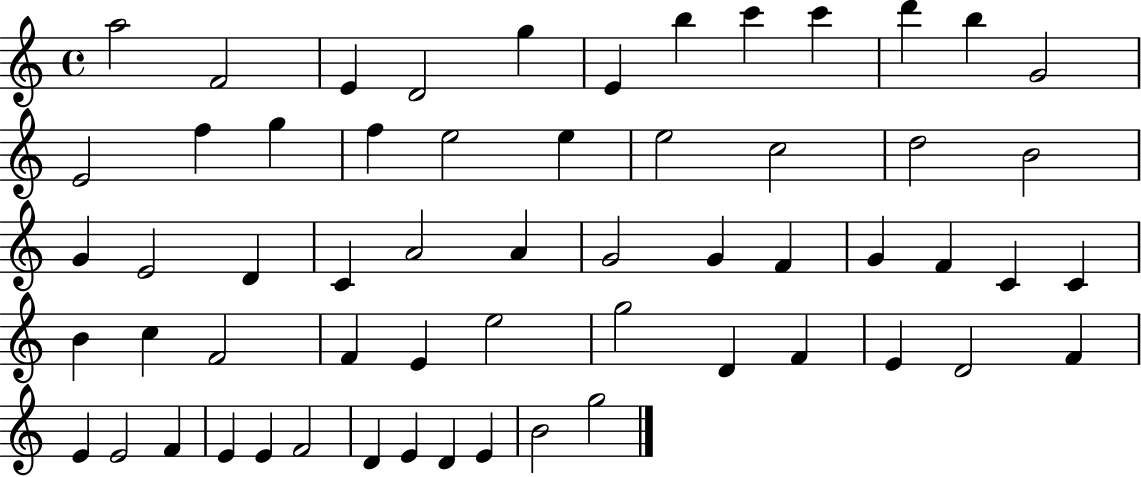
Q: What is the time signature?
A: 4/4